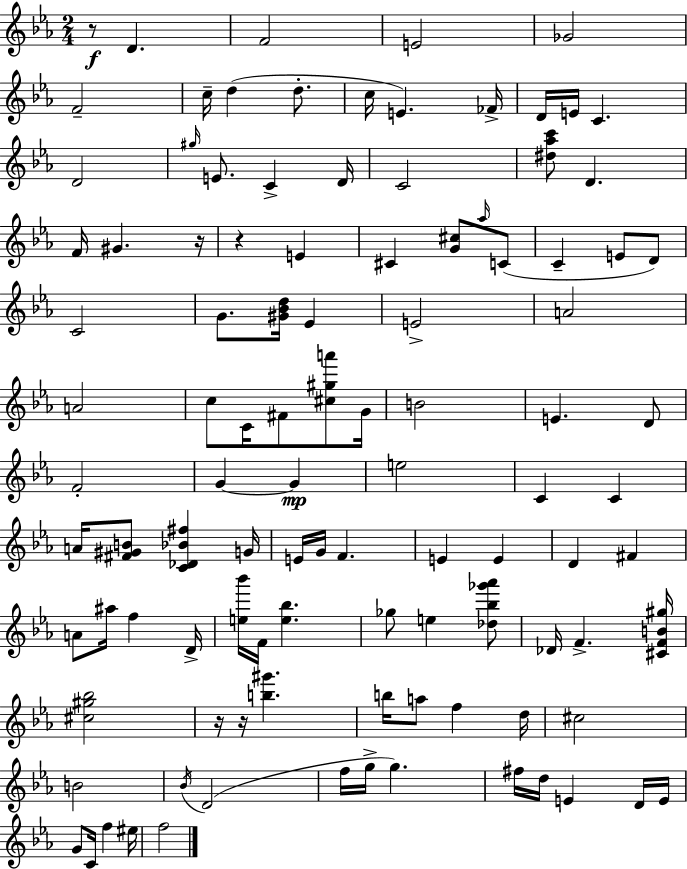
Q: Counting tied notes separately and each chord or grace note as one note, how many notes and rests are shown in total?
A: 105